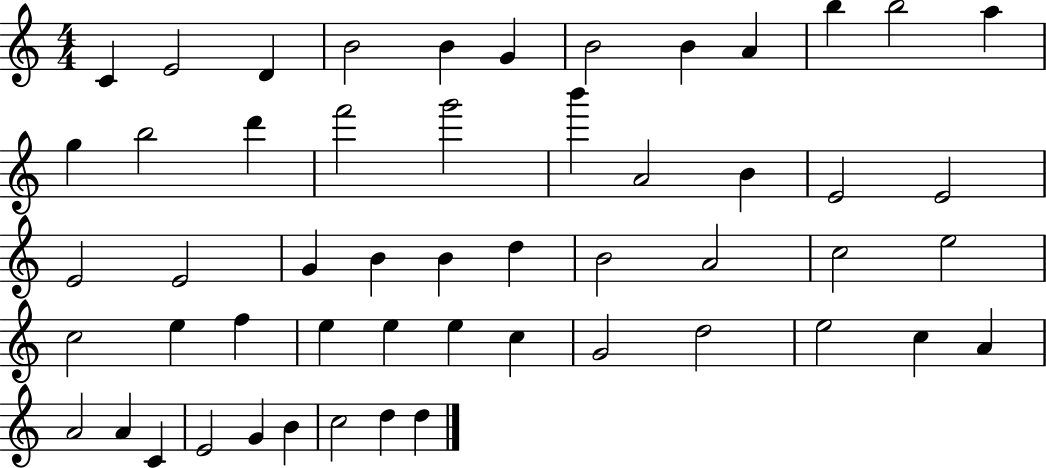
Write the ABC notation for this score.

X:1
T:
M:4/4
L:1/8
K:C
C2 E4 D2 | B4 B2 G2 | B4 B2 A2 | b2 b4 a2 |
g2 b4 d'2 | f'4 g'4 | b'2 A4 B2 | E4 E4 |
E4 E4 | G2 B2 B2 d2 | B4 A4 | c4 e4 |
c4 e2 f2 | e2 e2 e2 c2 | G4 d4 | e4 c2 A2 |
A4 A2 C2 | E4 G2 B2 | c4 d2 d2 |]